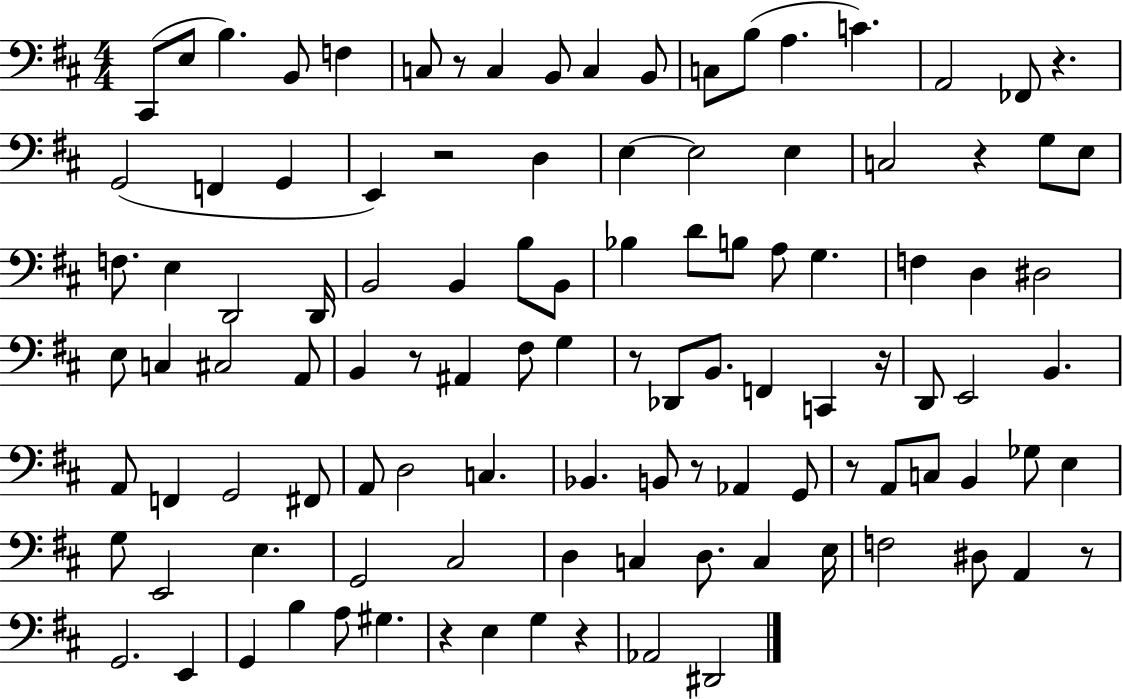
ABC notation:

X:1
T:
M:4/4
L:1/8
K:D clef=bass
(C,, E, B,3) B,, =F,2 | =C, z =C,2 B,, =C,2 B,, | =C, (B, A,3 =C3) | A,,4 _F,, z3 |
(G,,4 =F,,2 G,,2 | E,,2) z4 D,2 | E,2- E,4 E,2 | =C,4 z2 G, E, |
=F,3/2 E,2 D,,4 D,,/2 | B,,4 B,,2 B, B,, | _B,2 D =B, A, G,3 | =F,2 D,2 ^D,4 |
E, =C,2 ^C,4 A,, | B,,2 z ^A,,2 F, G,2 | z _D,, B,,3/2 =F,,2 =C,,2 z/2 | D,, E,,4 B,,3 |
A,, =F,,2 G,,4 ^F,, | A,, D,4 =C,3 | _B,,3 =B,, z _A,,2 G,, | z A,, =C, B,,2 _G, E,2 |
G, E,,4 E,3 | G,,4 C,4 | D,2 =C,2 D,3/2 =C,2 E,/2 | =F,4 ^D, A,,2 z |
G,,6 E,,2 | G,,2 B,2 A, ^G,3 | z2 E,2 G,2 z2 | _A,,4 ^D,,4 |]